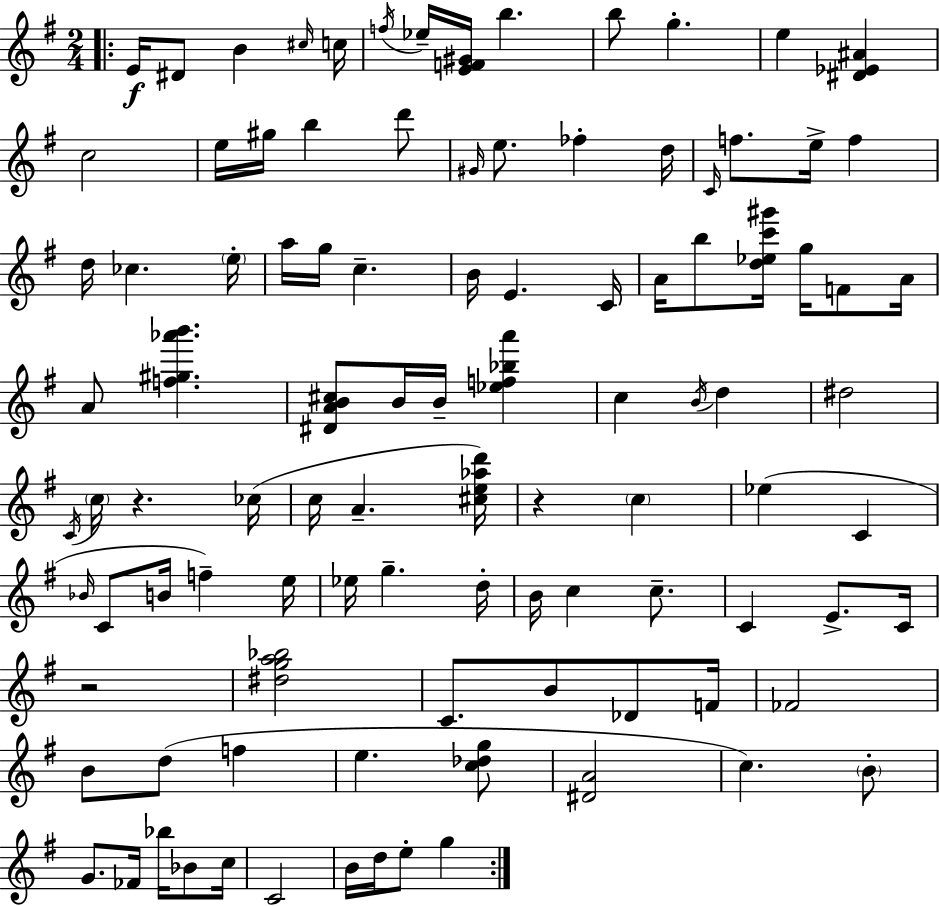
E4/s D#4/e B4/q {C#5/s} C5/s {F5/s} Eb5/s [E4,F4,G#4]/s B5/q. B5/e G5/q. E5/q [D#4,Eb4,A#4]/q C5/h E5/s G#5/s B5/q D6/e {G#4/s} E5/e. Fb5/q D5/s {C4/s} F5/e. E5/s F5/q D5/s Cb5/q. E5/s A5/s G5/s C5/q. B4/s E4/q. C4/s A4/s B5/e [D5,Eb5,C6,G#6]/s G5/s F4/e A4/s A4/e [F5,G#5,Ab6,B6]/q. [D#4,A4,B4,C#5]/e B4/s B4/s [Eb5,F5,Bb5,A6]/q C5/q {B4/s} D5/q D#5/h {C4/s} C5/s R/q. Cb5/s C5/s A4/q. [C#5,E5,Ab5,D6]/s R/q C5/q Eb5/q C4/q {Bb4/s} C4/e B4/s F5/q E5/s Eb5/s G5/q. D5/s B4/s C5/q C5/e. C4/q E4/e. C4/s R/h [D#5,G5,A5,Bb5]/h C4/e. B4/e Db4/e F4/s Fb4/h B4/e D5/e F5/q E5/q. [C5,Db5,G5]/e [D#4,A4]/h C5/q. B4/e G4/e. Fb4/s Bb5/s Bb4/e C5/s C4/h B4/s D5/s E5/e G5/q